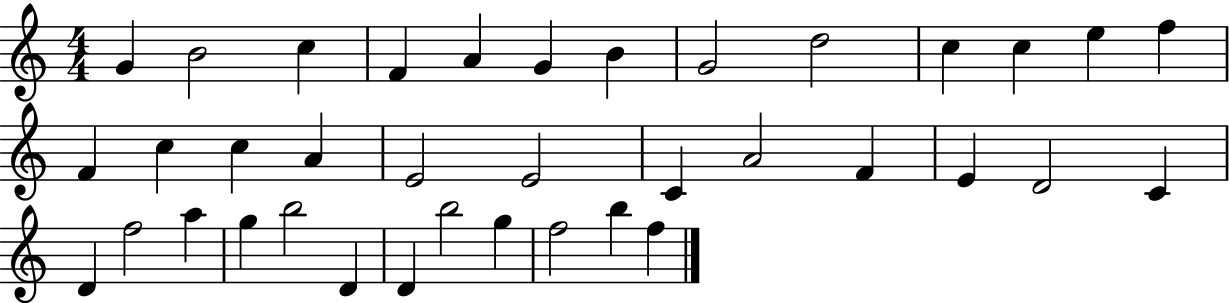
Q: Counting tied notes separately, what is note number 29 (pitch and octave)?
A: G5